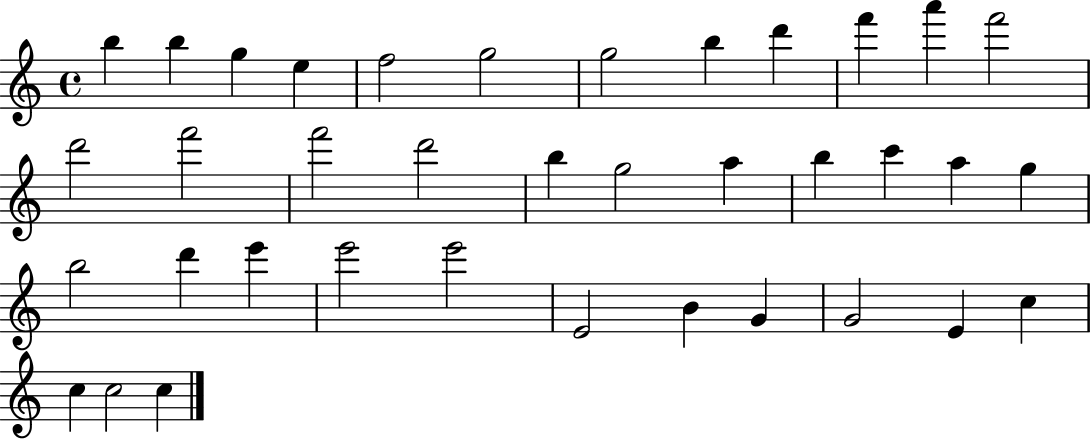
X:1
T:
M:C
L:1/8
K:C
b2 b2 g2 e2 | f4 g4 | g4 b2 d'2 | f'2 a'2 f'4 |
d'4 f'4 | f'4 d'4 | b2 g4 a2 | b2 c'2 a2 g2 |
b4 d'2 e'2 | e'4 e'4 | E4 B2 G2 | G4 E2 c2 |
c2 c4 c2 |]